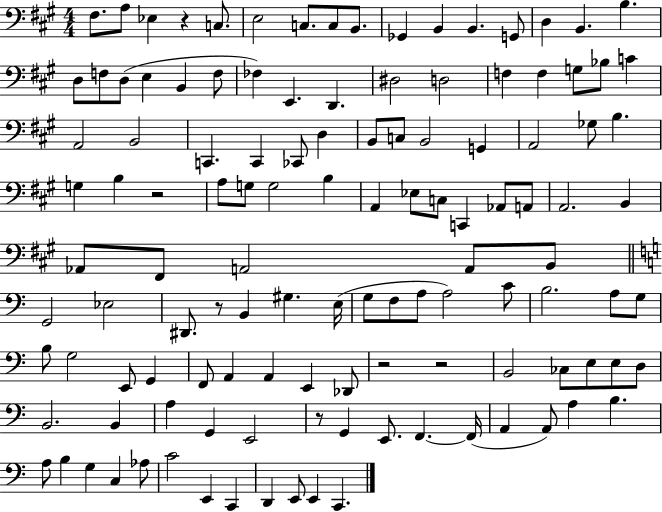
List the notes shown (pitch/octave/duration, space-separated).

F#3/e. A3/e Eb3/q R/q C3/e. E3/h C3/e. C3/e B2/e. Gb2/q B2/q B2/q. G2/e D3/q B2/q. B3/q. D3/e F3/e D3/e E3/q B2/q F3/e Fb3/q E2/q. D2/q. D#3/h D3/h F3/q F3/q G3/e Bb3/e C4/q A2/h B2/h C2/q. C2/q Cb2/e D3/q B2/e C3/e B2/h G2/q A2/h Gb3/e B3/q. G3/q B3/q R/h A3/e G3/e G3/h B3/q A2/q Eb3/e C3/e C2/q Ab2/e A2/e A2/h. B2/q Ab2/e F#2/e A2/h A2/e B2/e G2/h Eb3/h D#2/e. R/e B2/q G#3/q. E3/s G3/e F3/e A3/e A3/h C4/e B3/h. A3/e G3/e B3/e G3/h E2/e G2/q F2/e A2/q A2/q E2/q Db2/e R/h R/h B2/h Cb3/e E3/e E3/e D3/e B2/h. B2/q A3/q G2/q E2/h R/e G2/q E2/e. F2/q. F2/s A2/q A2/e A3/q B3/q. A3/e B3/q G3/q C3/q Ab3/e C4/h E2/q C2/q D2/q E2/e E2/q C2/q.